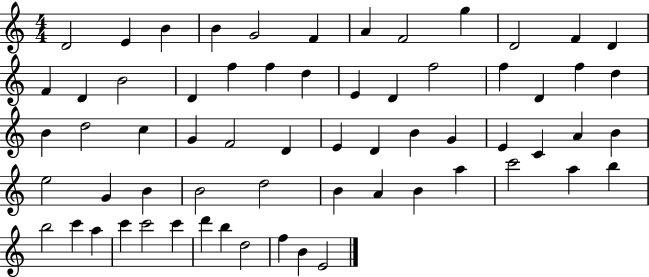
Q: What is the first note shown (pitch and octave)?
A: D4